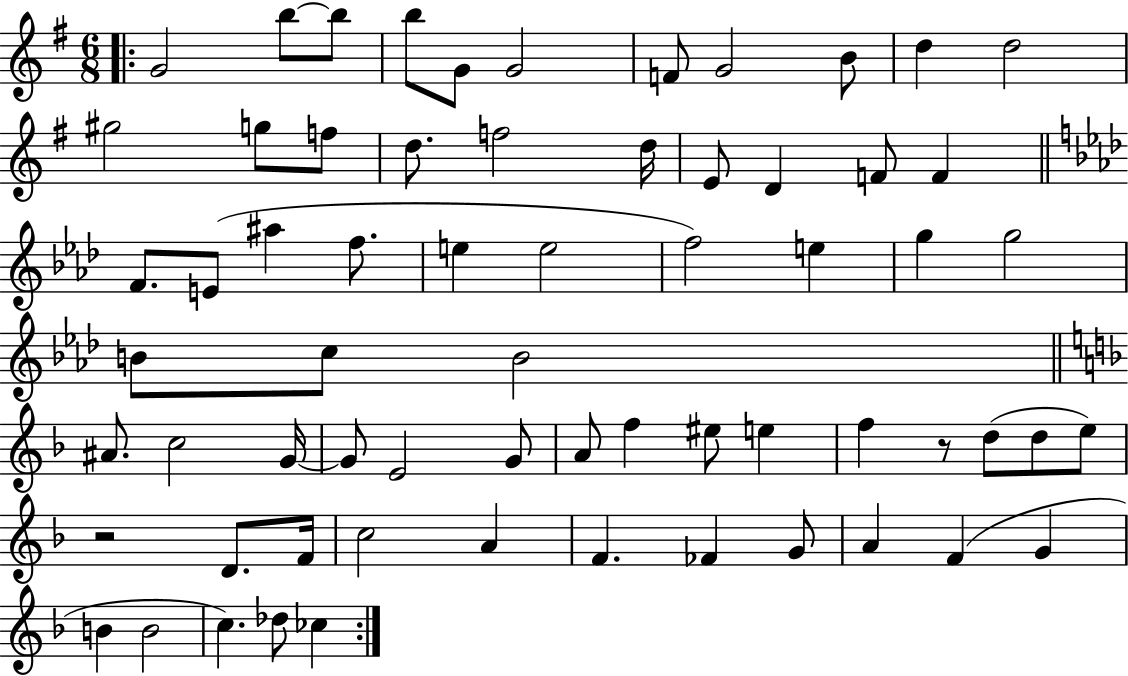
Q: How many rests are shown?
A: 2